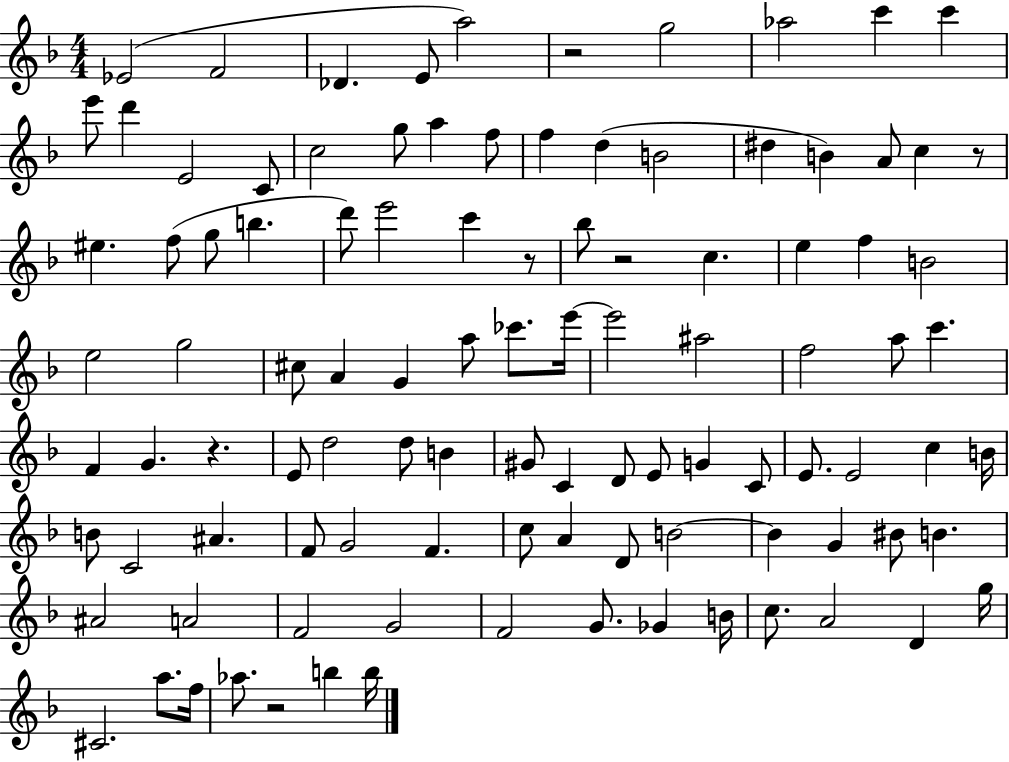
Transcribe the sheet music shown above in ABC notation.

X:1
T:
M:4/4
L:1/8
K:F
(_E4 F4 | _D3 E a4) | z4 g4 | _a4 c'2 c'2 |
e' d'2 E4 C | c4 g a2 f | f2 (d2 =B4 | ^d2 =B2) A c2 z |
^e3 (f g =b3 | d') e'4 c'2 z | b z4 c3 | e2 f2 =B4 |
e4 g4 | ^c A2 G2 a _c'3/2 e'/2- | e'4 ^a4 | f4 a c'3 |
F2 G3 z3 | E d4 d =B2 | ^G C2 D E =G2 C | E3/2 E4 c2 =B/2 |
=B C4 ^A3 | F G4 F3 | c A2 D =B4- | =B2 G2 ^B =B3 |
^A4 =A4 | F4 G4 | F4 G3/2 _G2 =B/2 | c3/2 A4 D2 g/2 |
^C6 a3/2 f/2 | _a3/2 z4 =b2 =b/2 |]